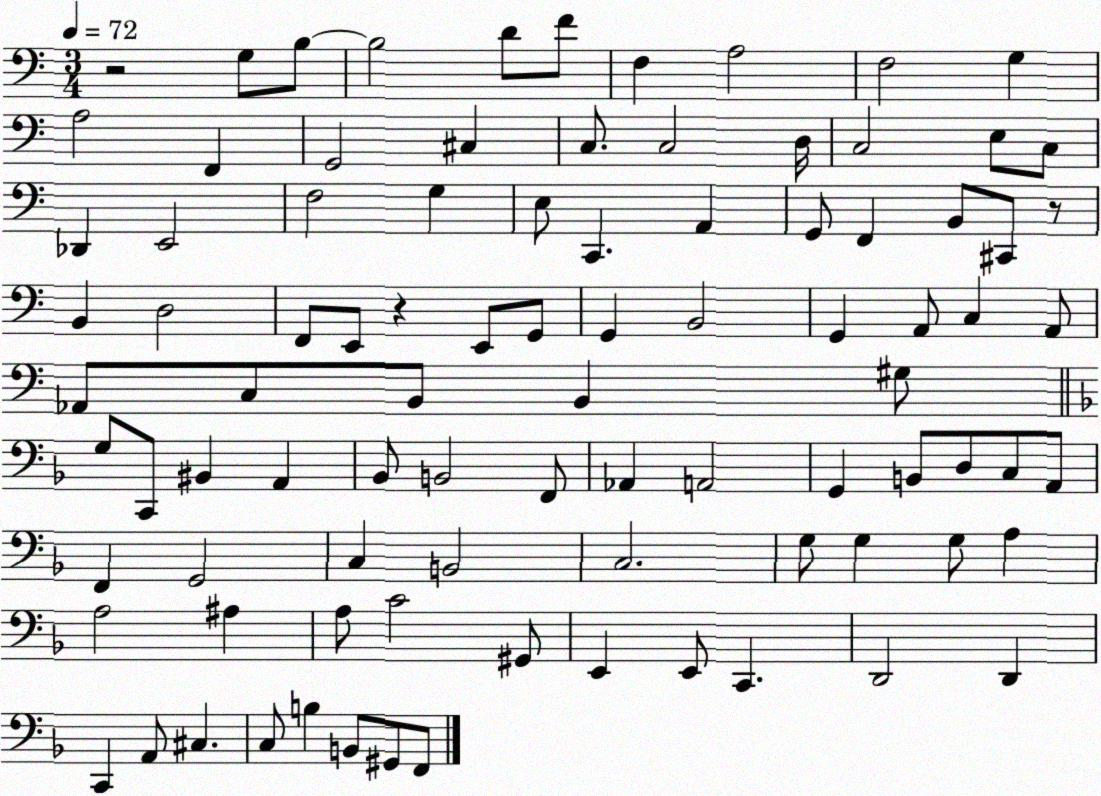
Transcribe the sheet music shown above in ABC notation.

X:1
T:
M:3/4
L:1/8
Q:1/4=72
K:C clef=bass
z4 G, B,- | B,4 D F | F,2 A,4 | F,4 G,2 |
A,4 F,,2 | G,,4 ^C,2 | C,3/2 C,4 D,/2 | C,4 E, C, |
_D,,2 E,,4 | F,4 G,2 | E, C,,3 A,,2 | G,, F,,2 B,, ^C,, z |
B,,2 D,4 | F,, E,, z2 E,, G,, | G,,2 B,,4 | G,,2 A,, C,2 A,, |
_A,, C, B,, B,,2 ^G, ||
K:F clef=bass
G, C,, ^B,,2 A,,2 | B,, =B,,4 F,, | _A,,2 =A,,4 | G,,2 =B,, D, C, A,, |
F,,2 G,,4 | C,2 =B,,4 | C,6 | G, G,2 G, A,2 |
A,4 ^A,2 | A, C4 ^G,, | E,,2 E,, C,,3 | D,,4 D,,2 |
C,,2 A,, ^C,3 | C, =B,2 =B,, ^G,, F,, |]